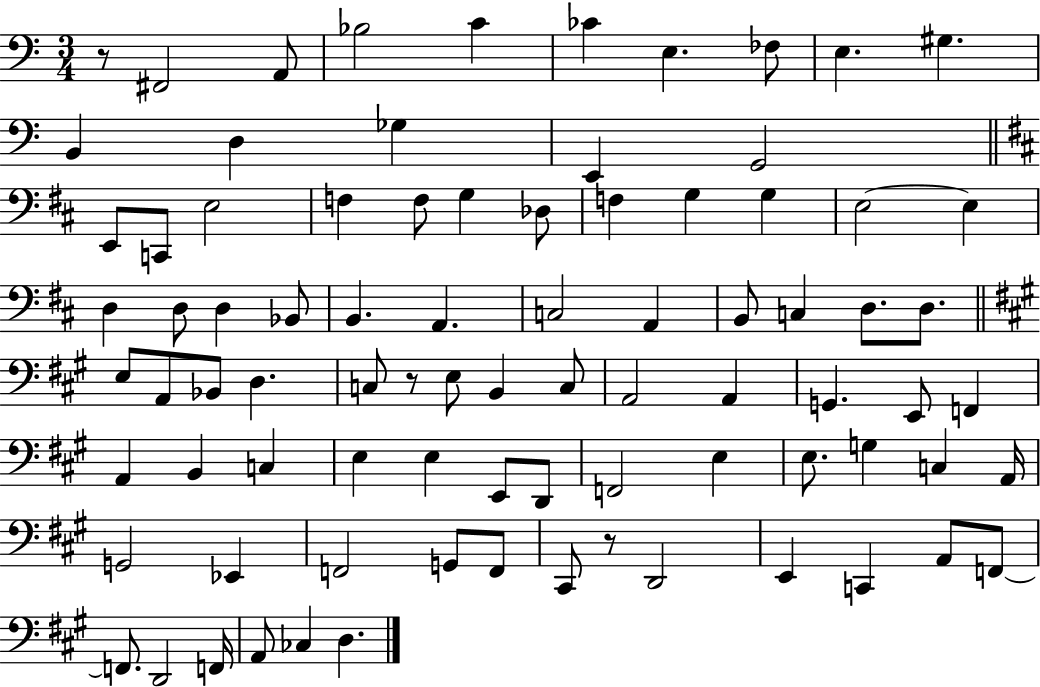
R/e F#2/h A2/e Bb3/h C4/q Cb4/q E3/q. Fb3/e E3/q. G#3/q. B2/q D3/q Gb3/q E2/q G2/h E2/e C2/e E3/h F3/q F3/e G3/q Db3/e F3/q G3/q G3/q E3/h E3/q D3/q D3/e D3/q Bb2/e B2/q. A2/q. C3/h A2/q B2/e C3/q D3/e. D3/e. E3/e A2/e Bb2/e D3/q. C3/e R/e E3/e B2/q C3/e A2/h A2/q G2/q. E2/e F2/q A2/q B2/q C3/q E3/q E3/q E2/e D2/e F2/h E3/q E3/e. G3/q C3/q A2/s G2/h Eb2/q F2/h G2/e F2/e C#2/e R/e D2/h E2/q C2/q A2/e F2/e F2/e. D2/h F2/s A2/e Cb3/q D3/q.